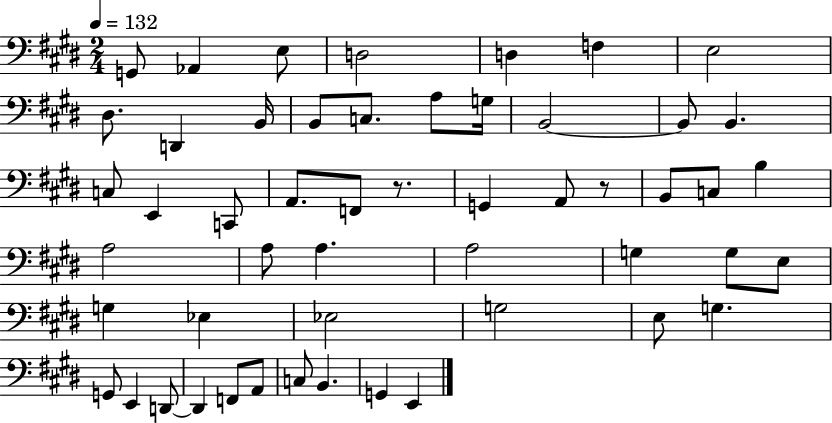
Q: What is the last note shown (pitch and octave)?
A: E2